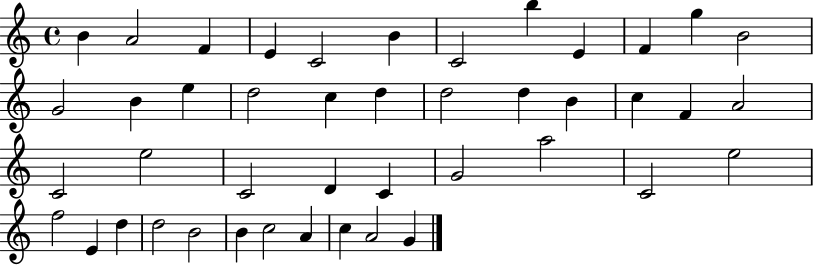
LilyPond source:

{
  \clef treble
  \time 4/4
  \defaultTimeSignature
  \key c \major
  b'4 a'2 f'4 | e'4 c'2 b'4 | c'2 b''4 e'4 | f'4 g''4 b'2 | \break g'2 b'4 e''4 | d''2 c''4 d''4 | d''2 d''4 b'4 | c''4 f'4 a'2 | \break c'2 e''2 | c'2 d'4 c'4 | g'2 a''2 | c'2 e''2 | \break f''2 e'4 d''4 | d''2 b'2 | b'4 c''2 a'4 | c''4 a'2 g'4 | \break \bar "|."
}